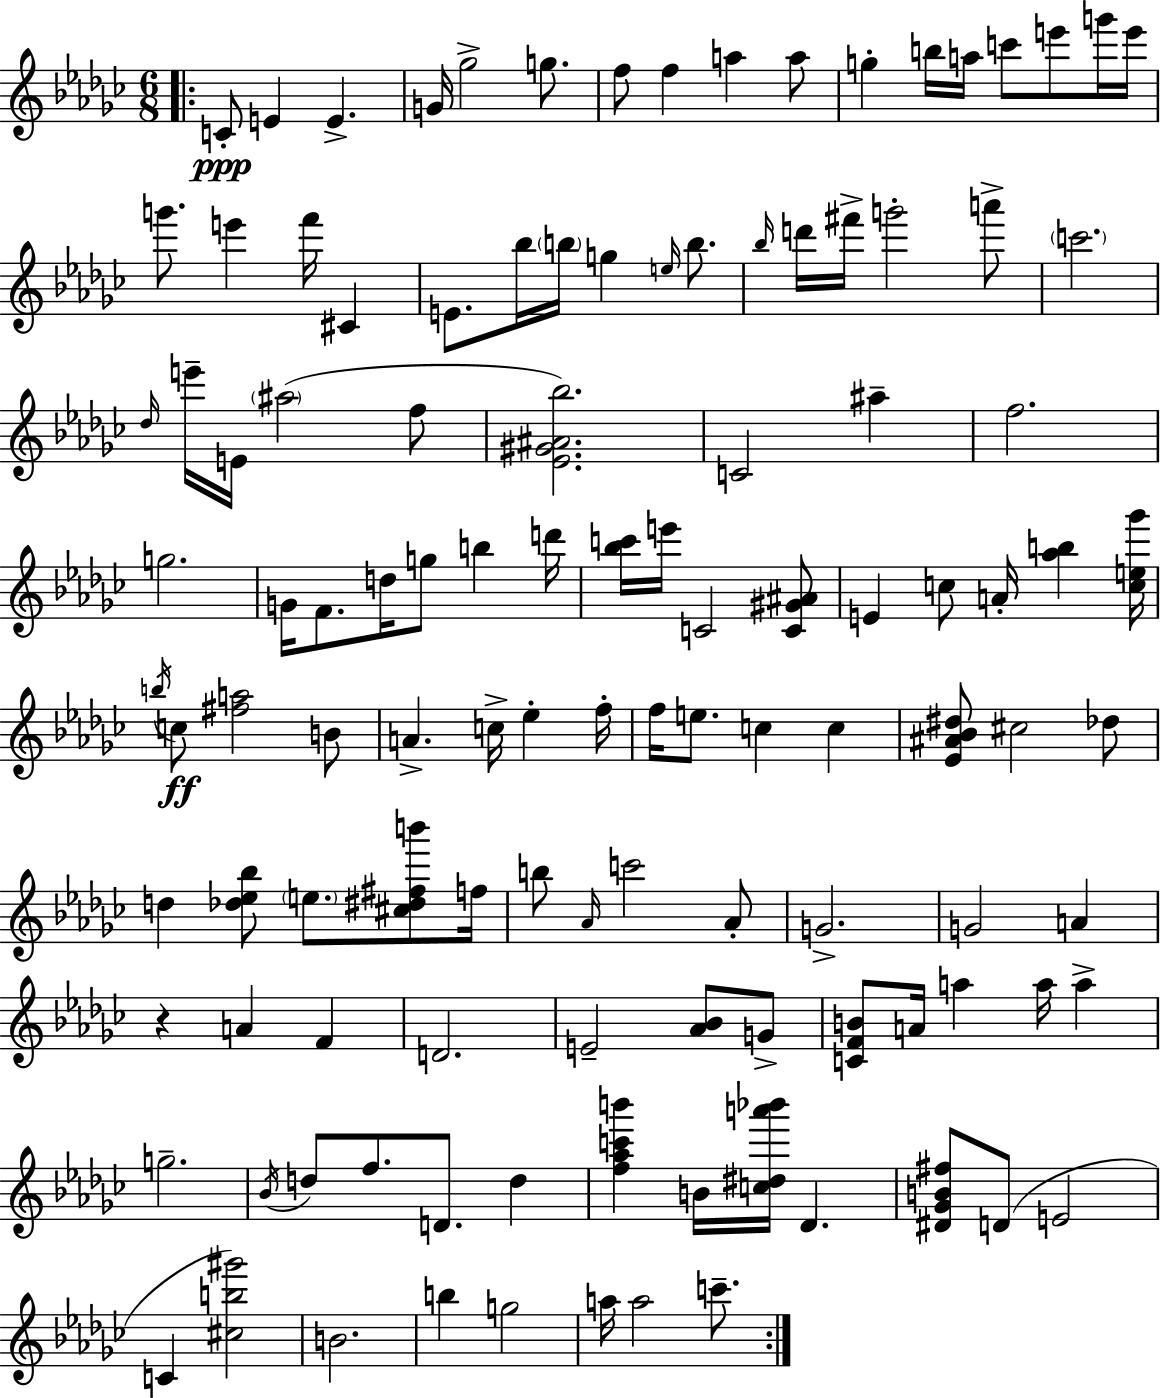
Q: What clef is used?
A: treble